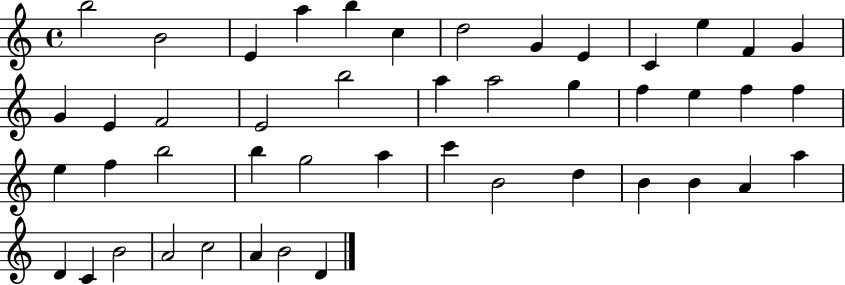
{
  \clef treble
  \time 4/4
  \defaultTimeSignature
  \key c \major
  b''2 b'2 | e'4 a''4 b''4 c''4 | d''2 g'4 e'4 | c'4 e''4 f'4 g'4 | \break g'4 e'4 f'2 | e'2 b''2 | a''4 a''2 g''4 | f''4 e''4 f''4 f''4 | \break e''4 f''4 b''2 | b''4 g''2 a''4 | c'''4 b'2 d''4 | b'4 b'4 a'4 a''4 | \break d'4 c'4 b'2 | a'2 c''2 | a'4 b'2 d'4 | \bar "|."
}